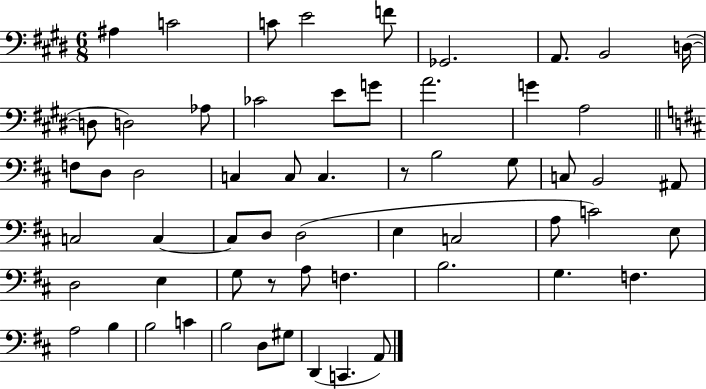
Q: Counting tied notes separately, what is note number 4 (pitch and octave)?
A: E4